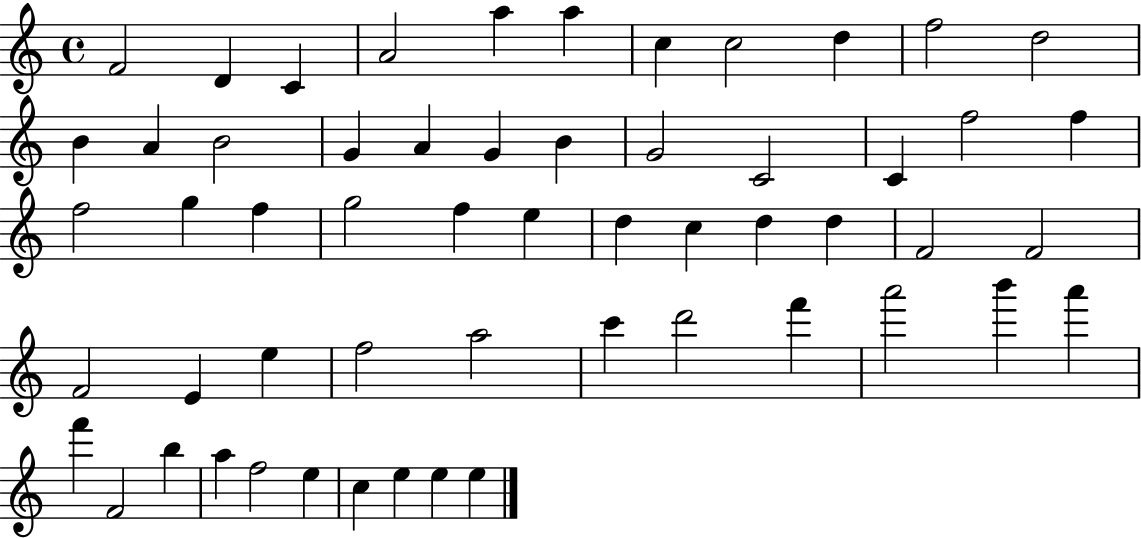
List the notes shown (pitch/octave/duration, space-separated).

F4/h D4/q C4/q A4/h A5/q A5/q C5/q C5/h D5/q F5/h D5/h B4/q A4/q B4/h G4/q A4/q G4/q B4/q G4/h C4/h C4/q F5/h F5/q F5/h G5/q F5/q G5/h F5/q E5/q D5/q C5/q D5/q D5/q F4/h F4/h F4/h E4/q E5/q F5/h A5/h C6/q D6/h F6/q A6/h B6/q A6/q F6/q F4/h B5/q A5/q F5/h E5/q C5/q E5/q E5/q E5/q